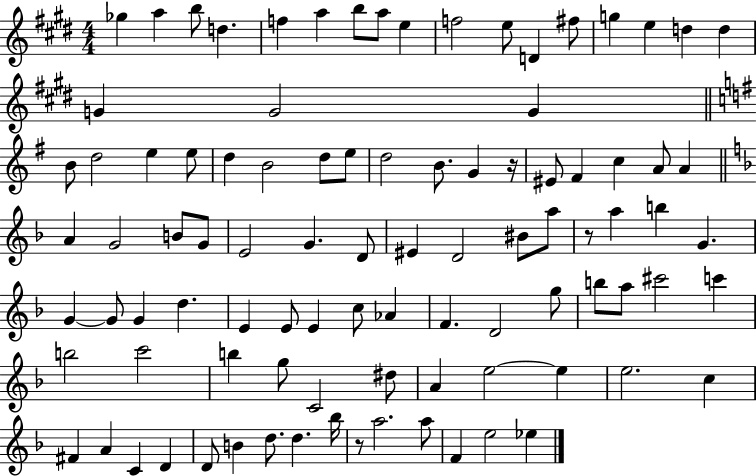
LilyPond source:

{
  \clef treble
  \numericTimeSignature
  \time 4/4
  \key e \major
  ges''4 a''4 b''8 d''4. | f''4 a''4 b''8 a''8 e''4 | f''2 e''8 d'4 fis''8 | g''4 e''4 d''4 d''4 | \break g'4 g'2 g'4 | \bar "||" \break \key g \major b'8 d''2 e''4 e''8 | d''4 b'2 d''8 e''8 | d''2 b'8. g'4 r16 | eis'8 fis'4 c''4 a'8 a'4 | \break \bar "||" \break \key f \major a'4 g'2 b'8 g'8 | e'2 g'4. d'8 | eis'4 d'2 bis'8 a''8 | r8 a''4 b''4 g'4. | \break g'4~ g'8 g'4 d''4. | e'4 e'8 e'4 c''8 aes'4 | f'4. d'2 g''8 | b''8 a''8 cis'''2 c'''4 | \break b''2 c'''2 | b''4 g''8 c'2 dis''8 | a'4 e''2~ e''4 | e''2. c''4 | \break fis'4 a'4 c'4 d'4 | d'8 b'4 d''8. d''4. bes''16 | r8 a''2. a''8 | f'4 e''2 ees''4 | \break \bar "|."
}